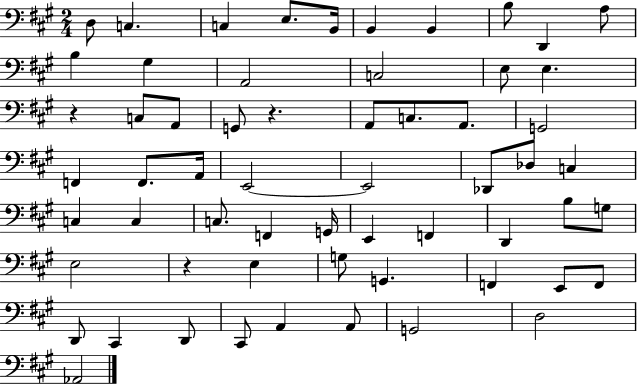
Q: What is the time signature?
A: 2/4